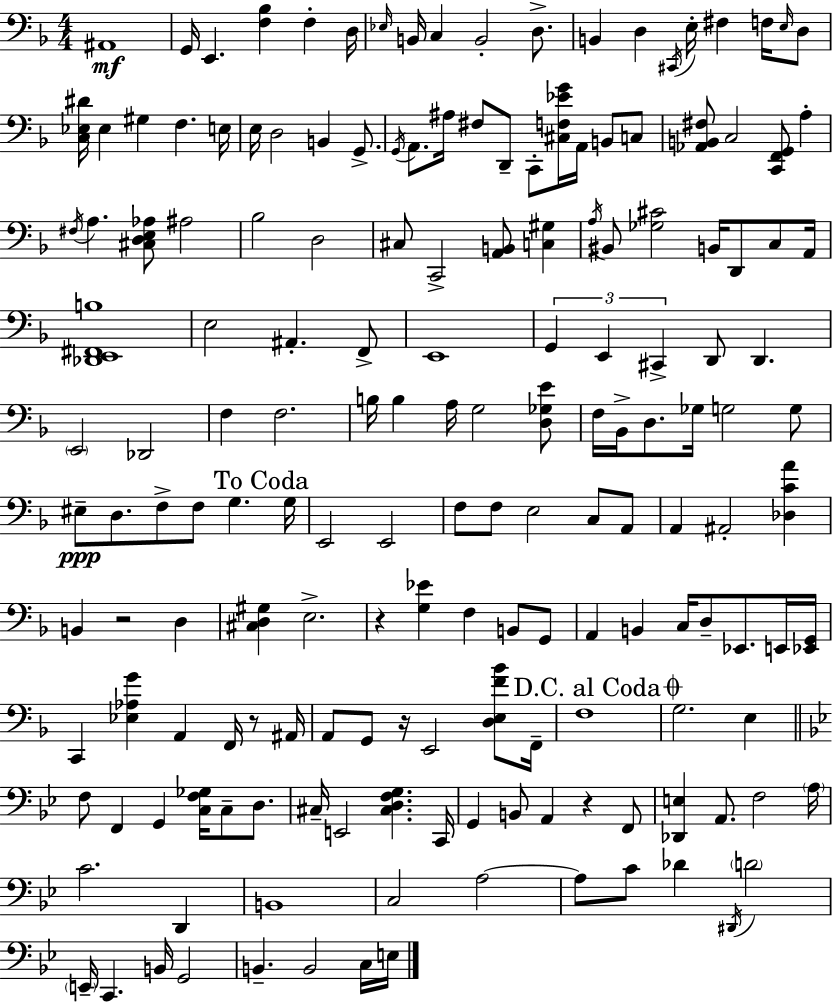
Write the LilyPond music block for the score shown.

{
  \clef bass
  \numericTimeSignature
  \time 4/4
  \key f \major
  ais,1\mf | g,16 e,4. <f bes>4 f4-. d16 | \grace { ees16 } b,16 c4 b,2-. d8.-> | b,4 d4 \acciaccatura { cis,16 } e16-. fis4 f16 \grace { e16 } d8 | \break <c ees dis'>16 ees4 gis4 f4. e16 | e16 d2 b,4 g,8.-> | \acciaccatura { g,16 } a,8. ais16 fis8 d,8-- c,8-. <cis f ees' g'>16 a,16 b,8 c8 | <aes, b, fis>8 c2 <c, f, g,>8 a4-. | \break \acciaccatura { fis16 } a4. <cis d e aes>8 ais2 | bes2 d2 | cis8 c,2-> <a, b,>8 <c gis>4 | \acciaccatura { a16 } bis,8 <ges cis'>2 b,16 d,8 c8 a,16 | \break <des, e, fis, b>1 | e2 ais,4.-. f,8-> | e,1 | \tuplet 3/2 { g,4 e,4 cis,4-> } d,8 d,4. | \break \parenthesize e,2 des,2 | f4 f2. | b16 b4 a16 g2 <d ges e'>8 | f16 bes,16-> d8. ges16 g2 g8 | \break eis8--\ppp d8. f8-> f8 g4. g16 | \once \override Score.RehearsalMark.break-visibility = #begin-of-line-invisible \once \override Score.RehearsalMark.self-alignment-X = #RIGHT \mark "To Coda" e,2 e,2 | f8 f8 e2 c8 a,8 | a,4 ais,2-. <des c' a'>4 | \break b,4 r2 d4 | <cis d gis>4 e2.-> | r4 <g ees'>4 f4 b,8 g,8 | a,4 b,4 c16 d8-- ees,8. e,16 <ees, g,>16 | \break c,4 <ees aes g'>4 a,4 f,16 r8 ais,16 | a,8 g,8 r16 e,2 <d e f' bes'>8 f,16-- | f1 | \once \override Score.RehearsalMark.break-visibility = #begin-of-line-invisible \once \override Score.RehearsalMark.self-alignment-X = #RIGHT \mark "D.C. al Coda" <>^\markup { \musicglyph "scripts.coda" } g2. e4 | \break \bar "||" \break \key bes \major f8 f,4 g,4 <c f ges>16 c8-- d8. | cis16-- e,2 <cis d f g>4. c,16 | g,4 b,8 a,4 r4 f,8 | <des, e>4 a,8. f2 \parenthesize a16 | \break c'2. d,4 | b,1 | c2 a2~ | a8 c'8 des'4 \acciaccatura { dis,16 } \parenthesize d'2 | \break \parenthesize e,16-- c,4. b,16 g,2 | b,4.-- b,2 c16 e16 | \bar "|."
}